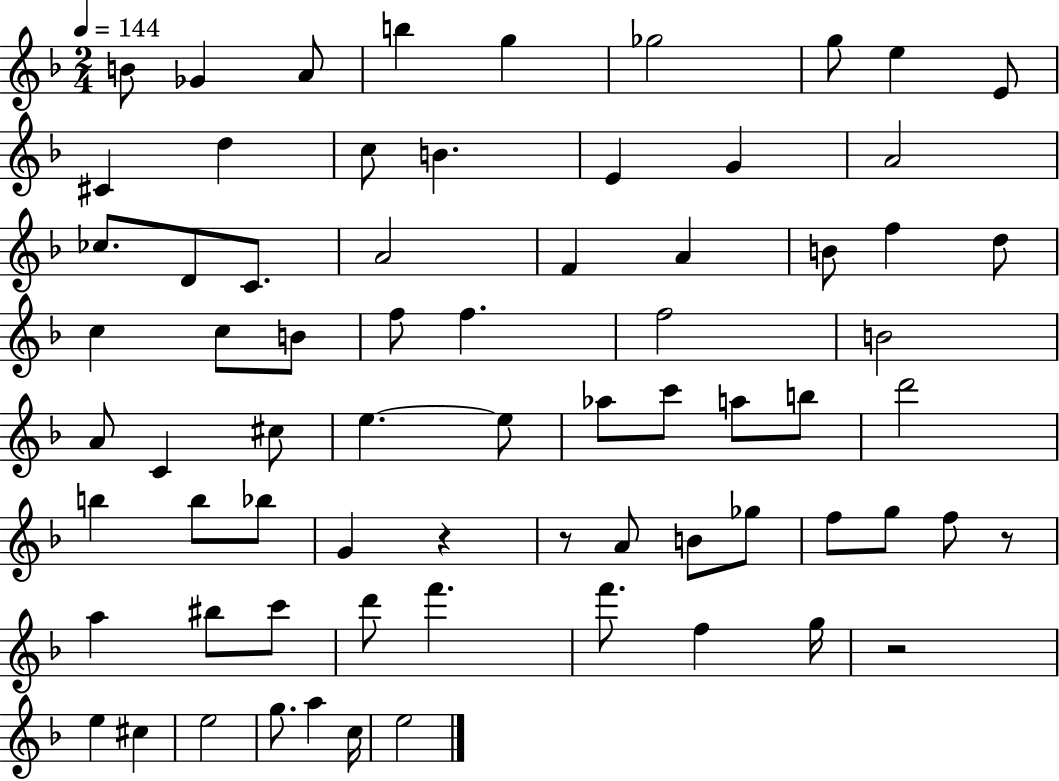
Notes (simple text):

B4/e Gb4/q A4/e B5/q G5/q Gb5/h G5/e E5/q E4/e C#4/q D5/q C5/e B4/q. E4/q G4/q A4/h Cb5/e. D4/e C4/e. A4/h F4/q A4/q B4/e F5/q D5/e C5/q C5/e B4/e F5/e F5/q. F5/h B4/h A4/e C4/q C#5/e E5/q. E5/e Ab5/e C6/e A5/e B5/e D6/h B5/q B5/e Bb5/e G4/q R/q R/e A4/e B4/e Gb5/e F5/e G5/e F5/e R/e A5/q B#5/e C6/e D6/e F6/q. F6/e. F5/q G5/s R/h E5/q C#5/q E5/h G5/e. A5/q C5/s E5/h